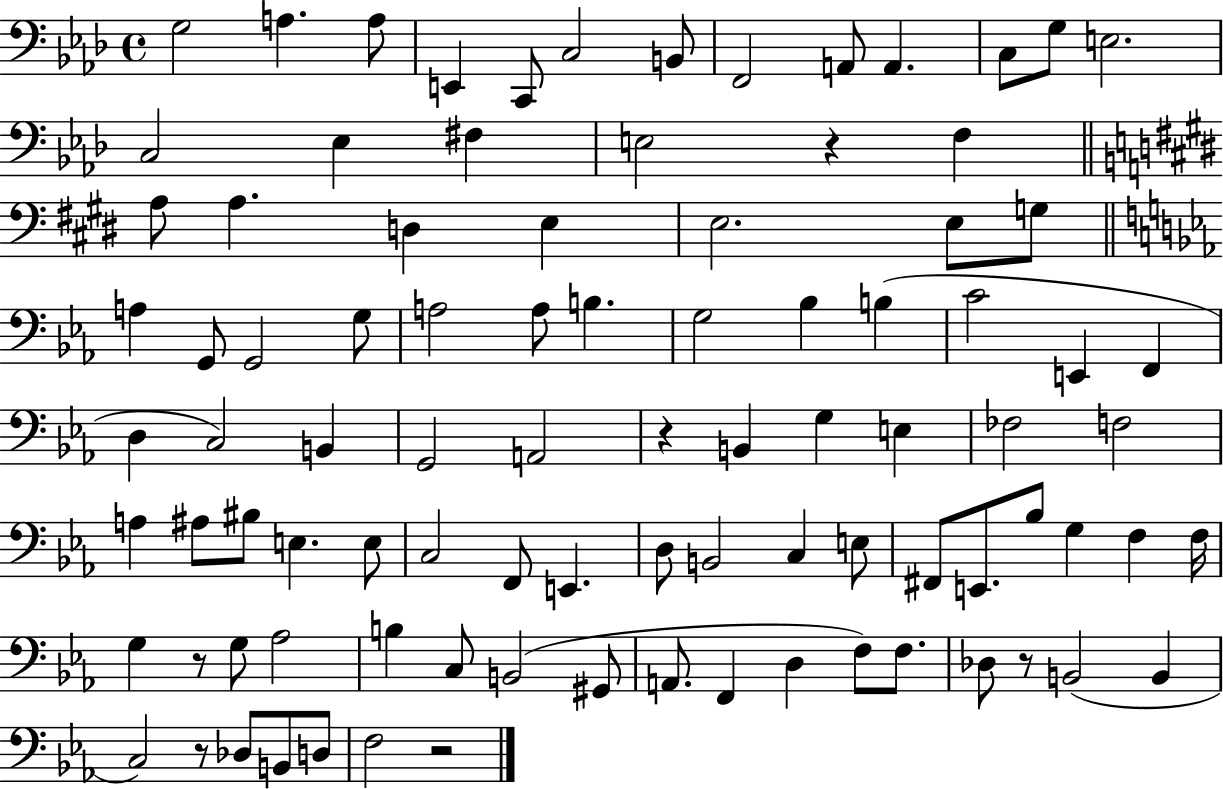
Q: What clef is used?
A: bass